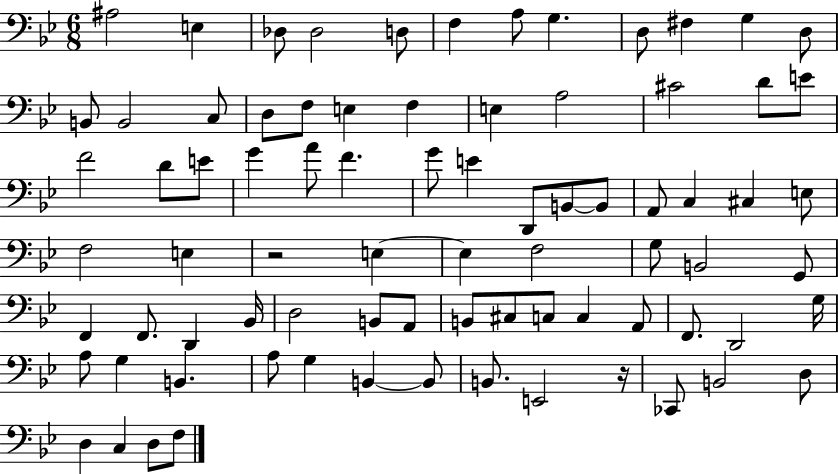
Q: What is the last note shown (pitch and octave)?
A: F3